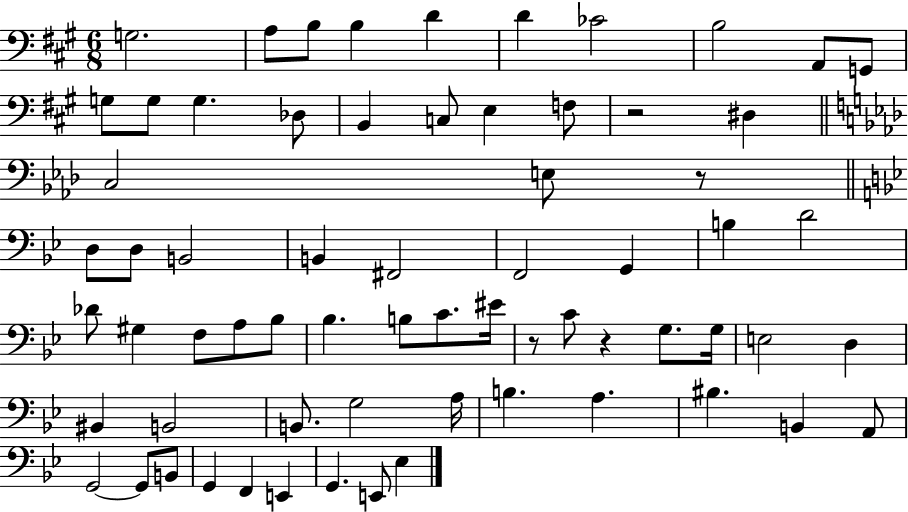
G3/h. A3/e B3/e B3/q D4/q D4/q Cb4/h B3/h A2/e G2/e G3/e G3/e G3/q. Db3/e B2/q C3/e E3/q F3/e R/h D#3/q C3/h E3/e R/e D3/e D3/e B2/h B2/q F#2/h F2/h G2/q B3/q D4/h Db4/e G#3/q F3/e A3/e Bb3/e Bb3/q. B3/e C4/e. E#4/s R/e C4/e R/q G3/e. G3/s E3/h D3/q B#2/q B2/h B2/e. G3/h A3/s B3/q. A3/q. B#3/q. B2/q A2/e G2/h G2/e B2/e G2/q F2/q E2/q G2/q. E2/e Eb3/q